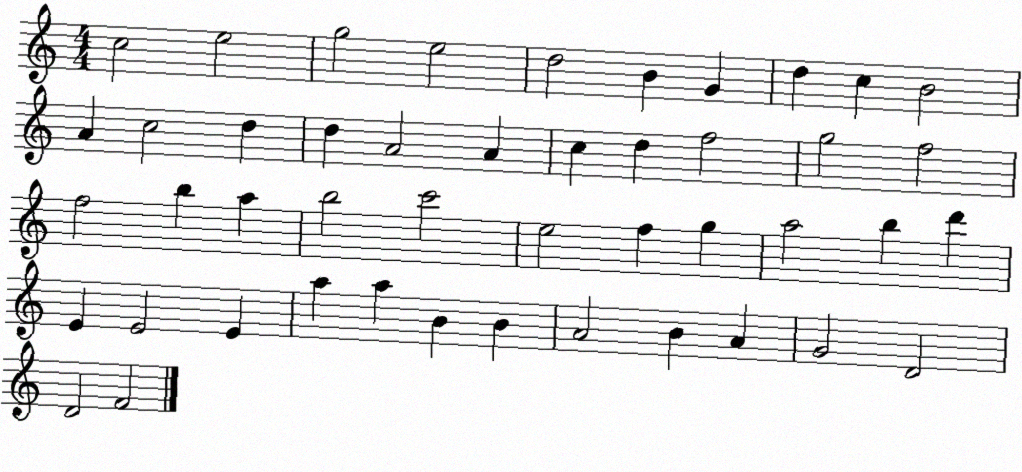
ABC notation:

X:1
T:
M:4/4
L:1/8
K:C
c4 e4 | g4 e4 | d4 B2 G2 | d2 c2 B4 |
A2 c4 d2 | d2 A4 A2 | c2 d2 f4 | g4 f4 |
f4 b2 a2 | b4 c'4 | e4 f2 g2 | a4 b2 d'2 |
E2 E4 E2 | a2 a2 B2 B2 | A4 B2 A2 | G4 D4 |
D4 F4 |]